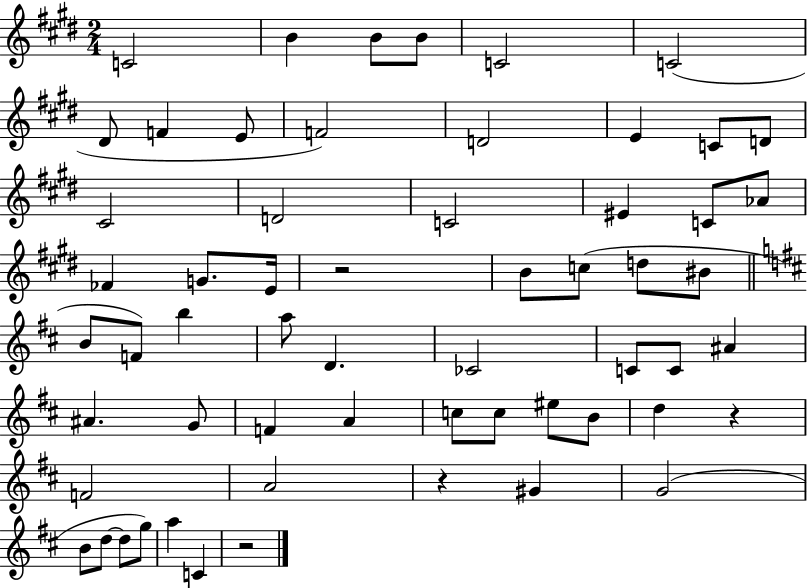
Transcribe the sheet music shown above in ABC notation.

X:1
T:
M:2/4
L:1/8
K:E
=C4 | B2 B B | =C4 | (=C4 |
D =F2 E | =F4) | =D4 | E2 =C =D |
C4 | =D4 | =C4 | ^E2 =C _A |
_F2 =G3/2 E/2 | z4 | B (=c =d ^B ||
K:D
B =F) b2 | a D3 | _C4 | =C =C ^A2 |
^A3 G | =F2 A2 | =c =c ^e B | d2 z2 |
=F4 | A4 | z2 ^G2 | (G4 |
B d- d g) | a2 =C2 | z4 |]